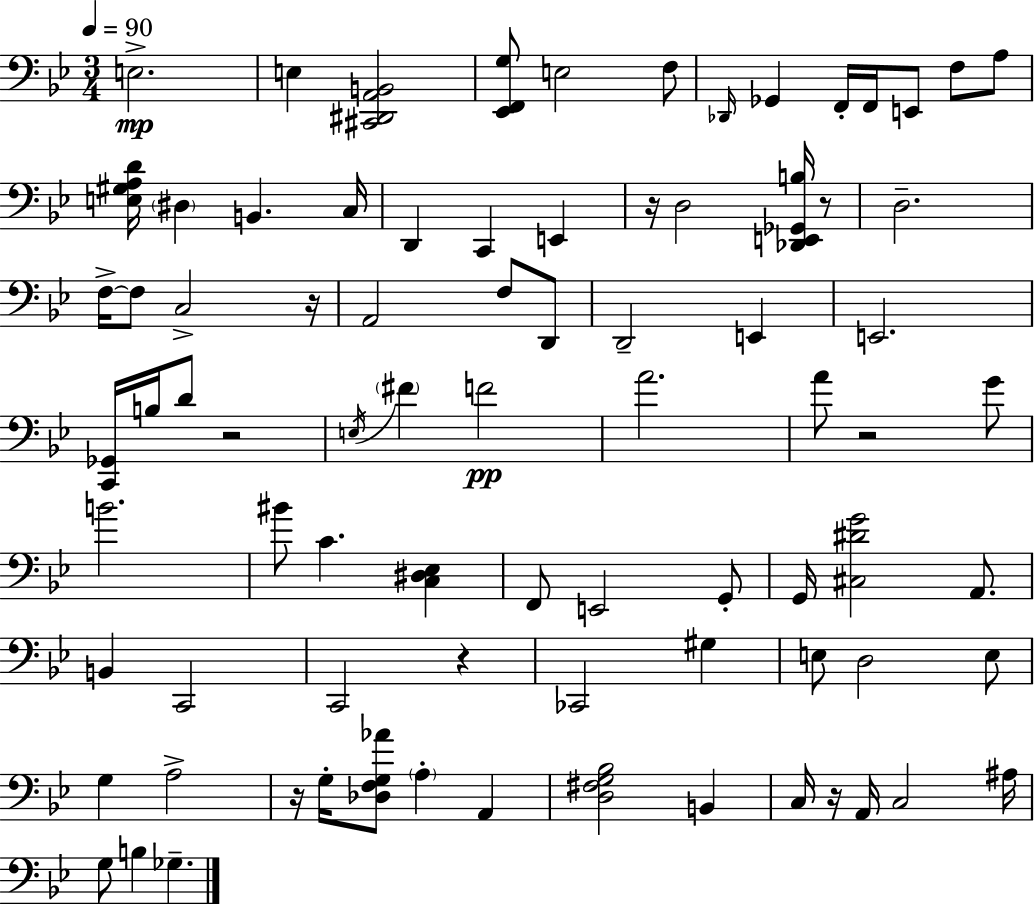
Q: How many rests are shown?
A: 8